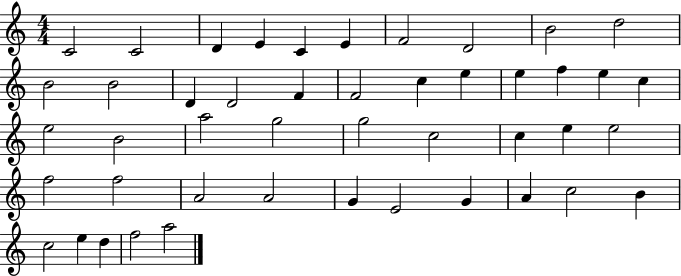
X:1
T:
M:4/4
L:1/8
K:C
C4 C4 | D2 E2 C2 E2 | F4 D4 | B4 d4 |
B4 B4 | D2 D4 F2 | F4 c2 e2 | e2 f2 e2 c2 |
e4 B4 | a4 g4 | g4 c4 | c2 e2 e4 |
f4 f4 | A4 A4 | G2 E4 G2 | A2 c4 B2 |
c4 e2 d2 | f4 a4 |]